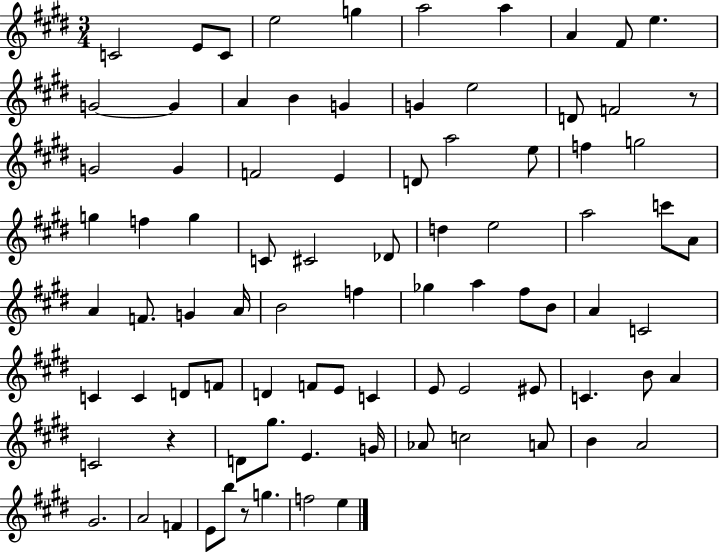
C4/h E4/e C4/e E5/h G5/q A5/h A5/q A4/q F#4/e E5/q. G4/h G4/q A4/q B4/q G4/q G4/q E5/h D4/e F4/h R/e G4/h G4/q F4/h E4/q D4/e A5/h E5/e F5/q G5/h G5/q F5/q G5/q C4/e C#4/h Db4/e D5/q E5/h A5/h C6/e A4/e A4/q F4/e. G4/q A4/s B4/h F5/q Gb5/q A5/q F#5/e B4/e A4/q C4/h C4/q C4/q D4/e F4/e D4/q F4/e E4/e C4/q E4/e E4/h E#4/e C4/q. B4/e A4/q C4/h R/q D4/e G#5/e. E4/q. G4/s Ab4/e C5/h A4/e B4/q A4/h G#4/h. A4/h F4/q E4/e B5/e R/e G5/q. F5/h E5/q